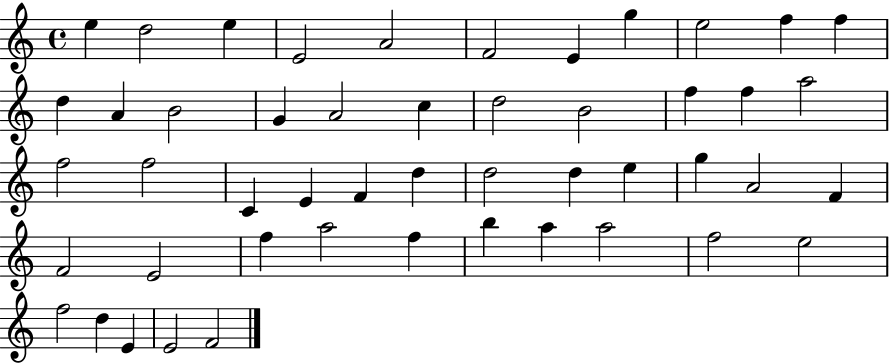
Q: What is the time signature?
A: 4/4